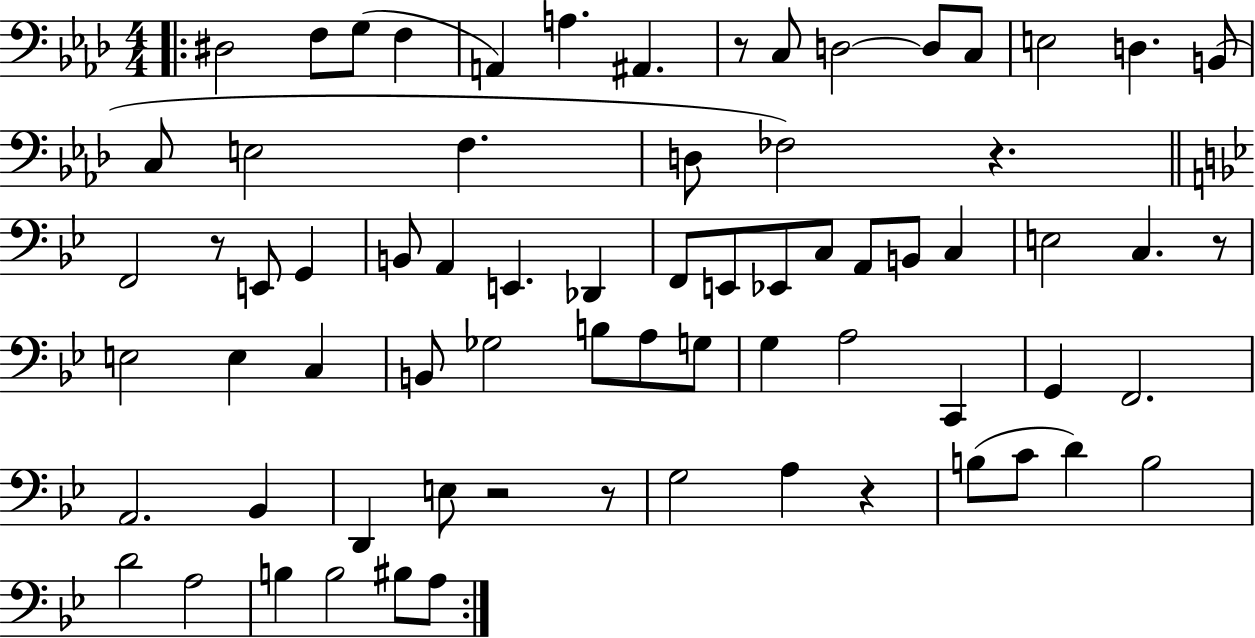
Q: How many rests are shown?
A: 7